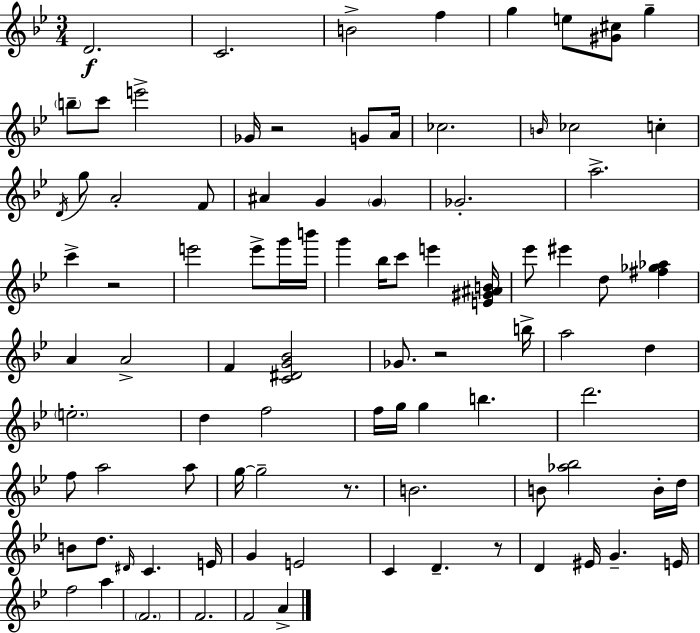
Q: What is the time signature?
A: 3/4